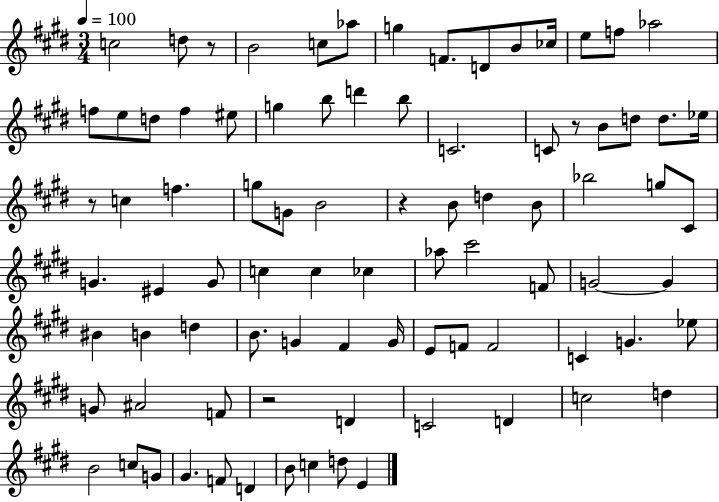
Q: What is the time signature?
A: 3/4